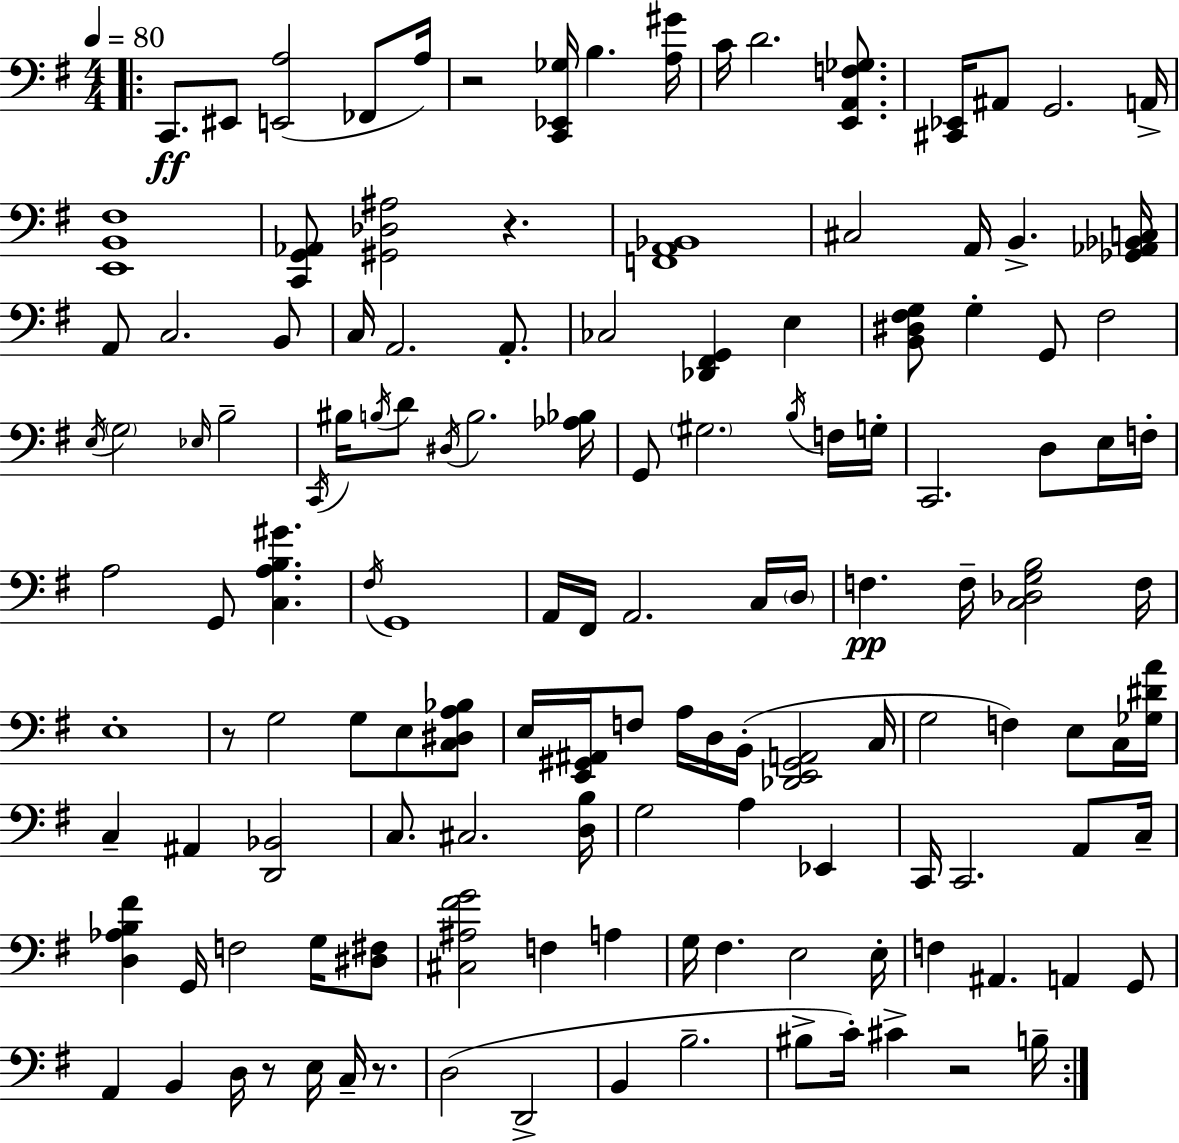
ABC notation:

X:1
T:
M:4/4
L:1/8
Q:1/4=80
K:Em clef=bass
|: !ff!C,,3/2 ^E,, ([=E,,A,]4 _F,, A,/2) | z4 [C,,_E,,_G,]/2 B,3 [A,^G]/2 | C/2 D6 [E,,A,,=F,_G,]3/2 | [^C,,_E,,]/2 ^A,, G,,6 !accent!=A,,/2 |
[E,,B,,F,]8 | [C,,G,,_A,,] [^G,,_D,^A,]4 z3 | [=F,,A,,_B,,]8 | ^C,4 A,,/2 !accent!B,,3 [_G,,_A,,_B,,=C,]/2 |
A,, C,6 B,, | C,/2 A,,6 .A,,3/2 | _C,4 [_D,,F,,G,,]2 E,2 | [B,,^D,F,G,] .G,2 G,, F,4 |
{/E,/2} G,4 {_E,/2} !tenuto!B,4 | {/C,,/2} ^B,/2 {/=B,/2} D {/^D,/2} =B,6 [_A,_B,]/2 | G,, ^G,6 {/B,/2} =F,/2 .=G,/2 | C,,6 D, E,/2 .=F,/2 |
A,4 G,, [C,A,B,^G]3 | {/F,/2} G,,8 | A,,/2 F,,/2 A,,6 C,/2 D,/2 | !pp!=F,3 !tenuto!=F,/2 [C,_D,G,B,]4 =F,/2 |
.E,8 | z G,4 G, E, [C,^D,A,_B,] | E,/2 [E,,^G,,^A,,]/2 =F, =A,/2 D,/2 (.B,,/2 [_D,,E,,^G,,=A,,]4 C,/2 | G,4 =F,2) E, C,/2 [_G,^DA]/2 |
!tenuto!C,2 ^A,,2 [D,,_B,,]4 | C,3/2 ^C,6 [D,B,]/2 | G,4 A,2 _E,,2 | C,,/2 C,,6 A,, !tenuto!C,/2 |
[D,_A,B,F]2 G,,/2 =F,4 G,/2 [^D,^F,] | [^C,^A,FG]4 =F,2 =A,2 | G,/2 F,3 E,4 .E,/2 | =F,2 ^A,,3 =A,,2 G,, |
A,,2 B,,2 D,/2 z E,/2 !tenuto!C,/2 z3/2 | (D,4 !accent!D,,4 | B,,2 !tenuto!B,6 | !accent!^B, .C/2) !accent!^C2 z4 !tenuto!=B,/2 :|